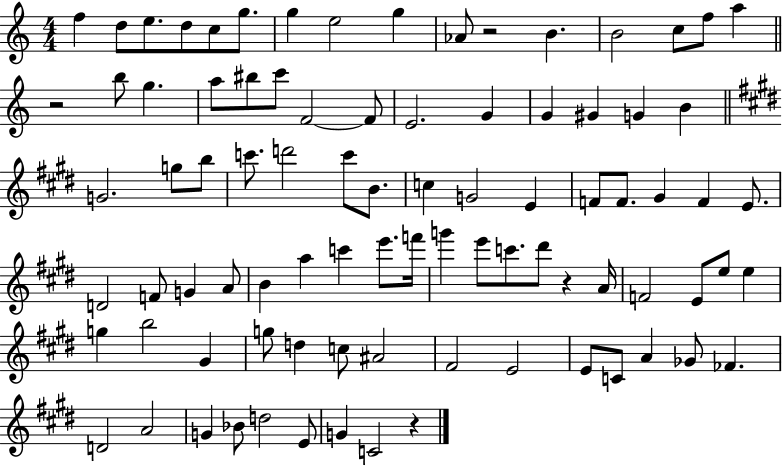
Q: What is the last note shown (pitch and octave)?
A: C4